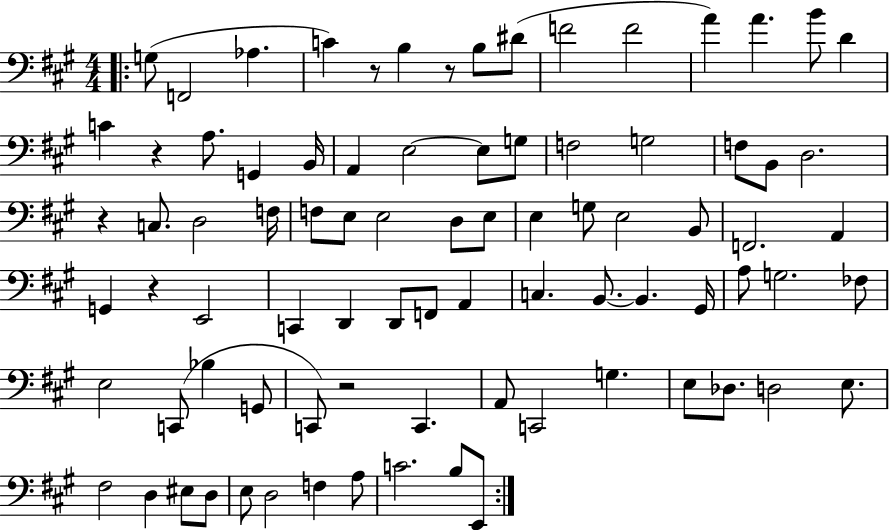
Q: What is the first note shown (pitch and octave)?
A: G3